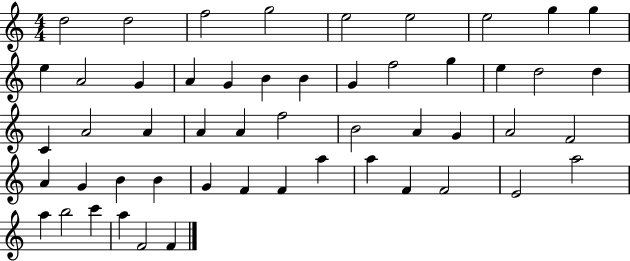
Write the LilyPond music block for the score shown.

{
  \clef treble
  \numericTimeSignature
  \time 4/4
  \key c \major
  d''2 d''2 | f''2 g''2 | e''2 e''2 | e''2 g''4 g''4 | \break e''4 a'2 g'4 | a'4 g'4 b'4 b'4 | g'4 f''2 g''4 | e''4 d''2 d''4 | \break c'4 a'2 a'4 | a'4 a'4 f''2 | b'2 a'4 g'4 | a'2 f'2 | \break a'4 g'4 b'4 b'4 | g'4 f'4 f'4 a''4 | a''4 f'4 f'2 | e'2 a''2 | \break a''4 b''2 c'''4 | a''4 f'2 f'4 | \bar "|."
}